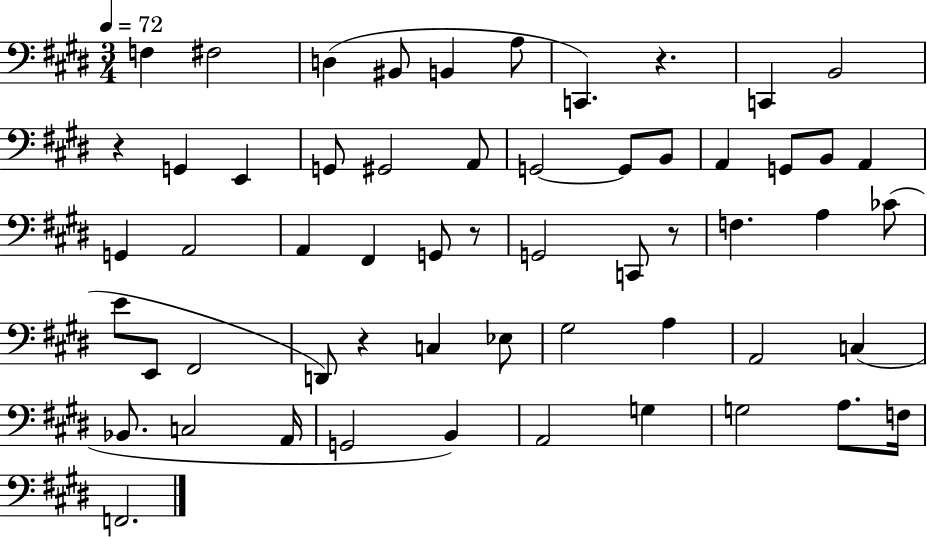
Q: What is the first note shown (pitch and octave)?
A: F3